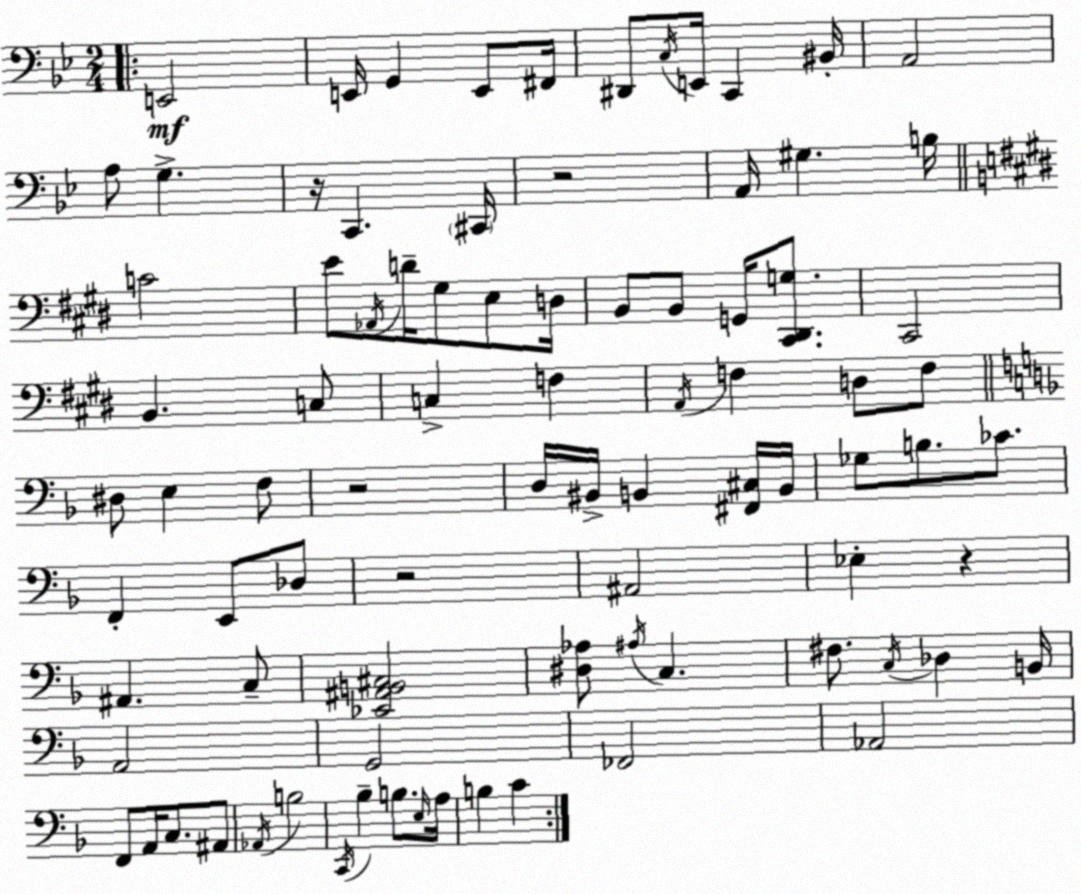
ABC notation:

X:1
T:
M:2/4
L:1/8
K:Gm clef=bass
|: !mf!=E,,4 | =E,,/2 G,,2 =E,, ^F,,/2 | ^D,, {/C,/2} =E,,/2 C,,2 .^B,,/2 | A,,4 |
A, !accent!G,3 | z/2 C,,3 ^C,,/2 | z4 | A,,/2 ^G,3 =B,/2 ||
K:E clef=bass
=C4 | E {/_A,,/2} !tenuto!=D/2 G, E, =D,/2 | B,, B,, =G,,/2 [C,,D,,=G,]3/2 | C,,4 |
B,,3 =C, | !accent!=C,2 =F,2 | {/A,,/2} =F,2 =D, =F, ||
K:Dm clef=bass
^D, E,2 F, | z4 | D,/2 !accent!^B,,/2 =B,,2 [^F,,^C,]/2 =B,,/2 | _G, =B,3/2 _C3/2 |
.F,,2 E,, _D, | z4 | ^A,,4 | ._E,2 z2 |
^A,,3 !tenuto!C, | [_E,,^A,,=B,,^C,]4 | [^D,_A,] {/^A,/2} C,3 | ^F,3/2 {/C,/2} _D,2 =B,,/2 |
A,,4 | G,,4 | _F,,4 | _A,,4 |
F,, A,,/2 C,3/2 ^A,, | {/_A,,/2} =B,4 | {/C,,/2} !tenuto!B,2 =B,3/2 {E,/2} A,/2 | =B,2 C2 :|